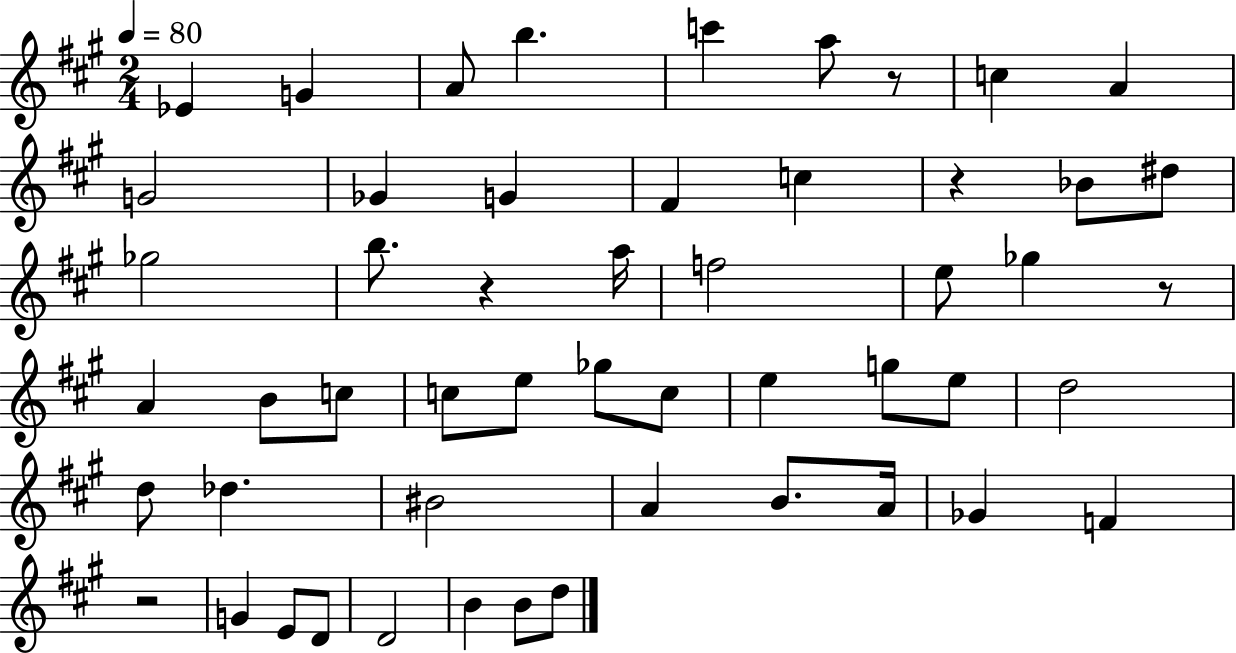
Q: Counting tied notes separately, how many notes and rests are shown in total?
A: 52